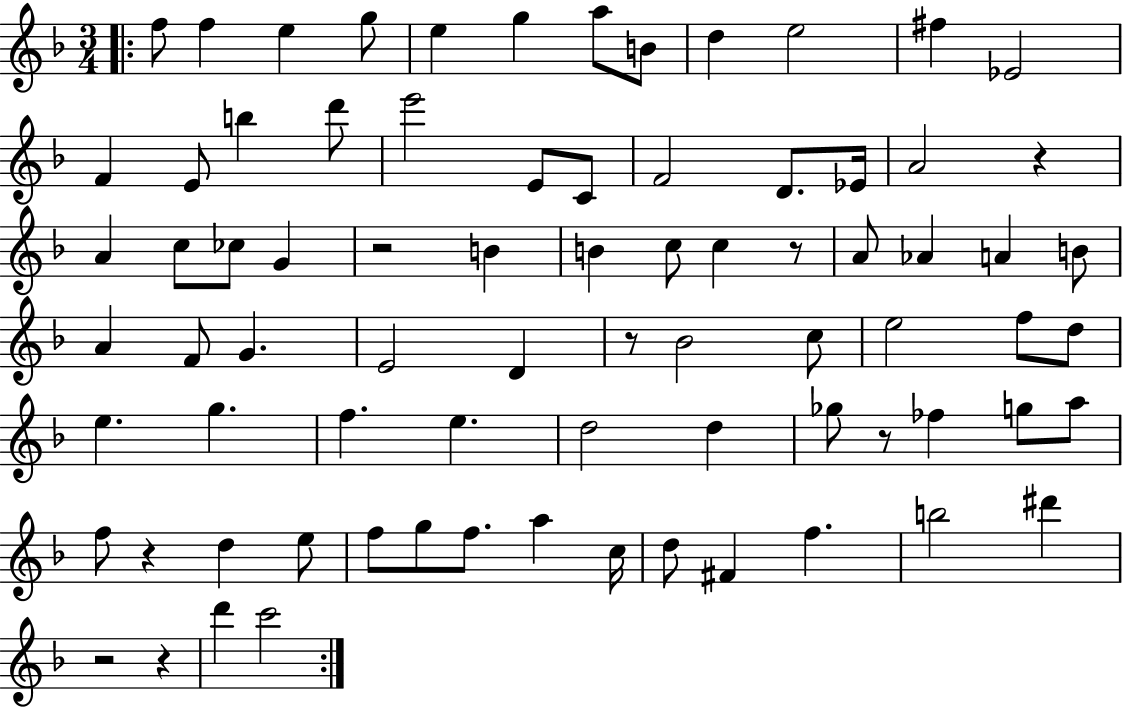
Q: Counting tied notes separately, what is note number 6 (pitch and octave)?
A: G5